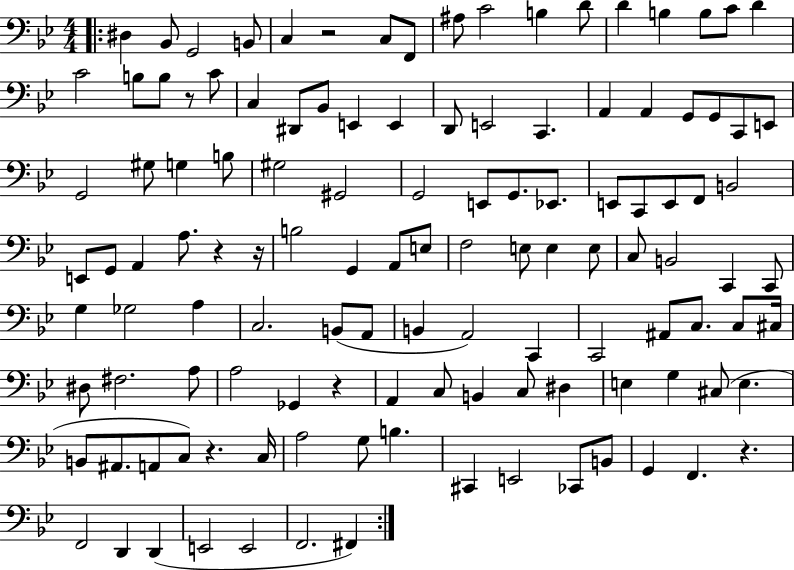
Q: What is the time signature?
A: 4/4